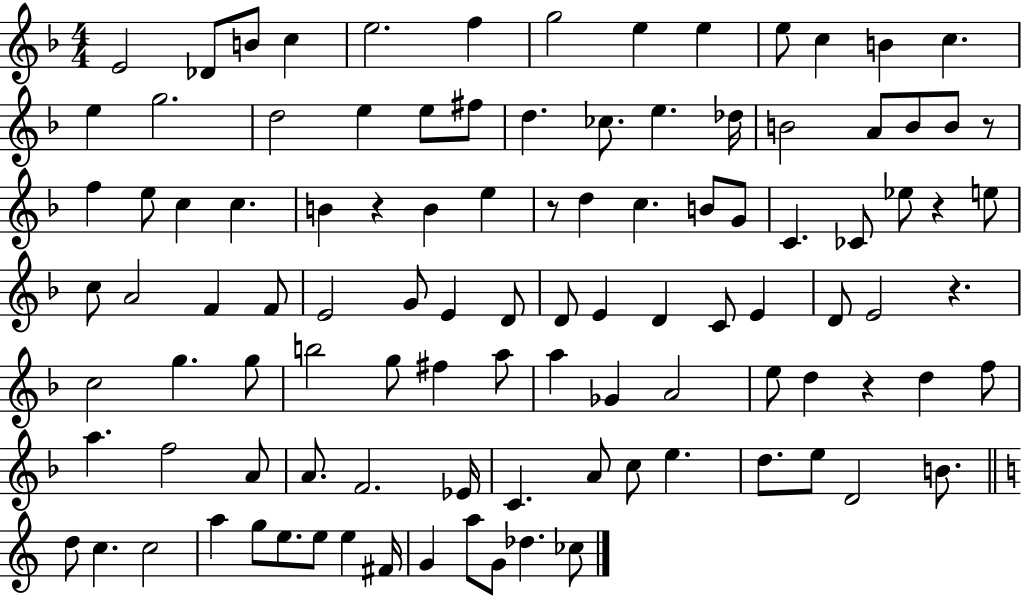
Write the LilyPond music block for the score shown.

{
  \clef treble
  \numericTimeSignature
  \time 4/4
  \key f \major
  e'2 des'8 b'8 c''4 | e''2. f''4 | g''2 e''4 e''4 | e''8 c''4 b'4 c''4. | \break e''4 g''2. | d''2 e''4 e''8 fis''8 | d''4. ces''8. e''4. des''16 | b'2 a'8 b'8 b'8 r8 | \break f''4 e''8 c''4 c''4. | b'4 r4 b'4 e''4 | r8 d''4 c''4. b'8 g'8 | c'4. ces'8 ees''8 r4 e''8 | \break c''8 a'2 f'4 f'8 | e'2 g'8 e'4 d'8 | d'8 e'4 d'4 c'8 e'4 | d'8 e'2 r4. | \break c''2 g''4. g''8 | b''2 g''8 fis''4 a''8 | a''4 ges'4 a'2 | e''8 d''4 r4 d''4 f''8 | \break a''4. f''2 a'8 | a'8. f'2. ees'16 | c'4. a'8 c''8 e''4. | d''8. e''8 d'2 b'8. | \break \bar "||" \break \key a \minor d''8 c''4. c''2 | a''4 g''8 e''8. e''8 e''4 fis'16 | g'4 a''8 g'8 des''4. ces''8 | \bar "|."
}